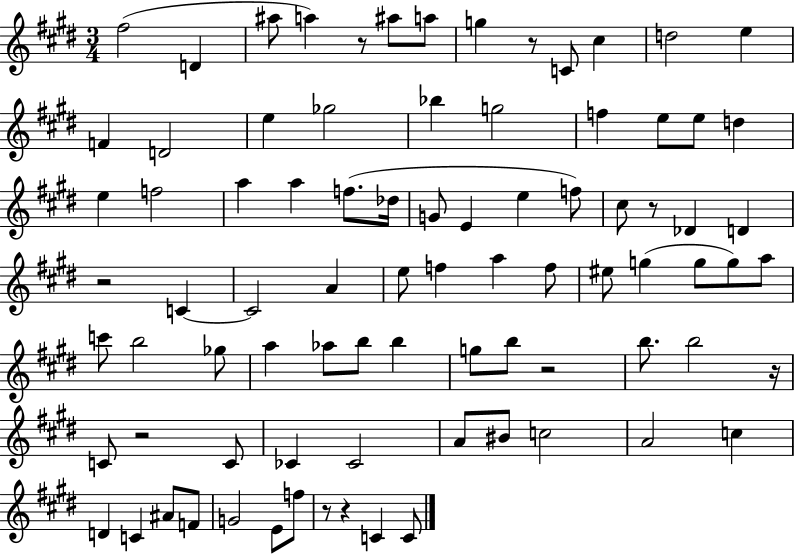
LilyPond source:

{
  \clef treble
  \numericTimeSignature
  \time 3/4
  \key e \major
  fis''2( d'4 | ais''8 a''4) r8 ais''8 a''8 | g''4 r8 c'8 cis''4 | d''2 e''4 | \break f'4 d'2 | e''4 ges''2 | bes''4 g''2 | f''4 e''8 e''8 d''4 | \break e''4 f''2 | a''4 a''4 f''8.( des''16 | g'8 e'4 e''4 f''8) | cis''8 r8 des'4 d'4 | \break r2 c'4~ | c'2 a'4 | e''8 f''4 a''4 f''8 | eis''8 g''4( g''8 g''8) a''8 | \break c'''8 b''2 ges''8 | a''4 aes''8 b''8 b''4 | g''8 b''8 r2 | b''8. b''2 r16 | \break c'8 r2 c'8 | ces'4 ces'2 | a'8 bis'8 c''2 | a'2 c''4 | \break d'4 c'4 ais'8 f'8 | g'2 e'8 f''8 | r8 r4 c'4 c'8 | \bar "|."
}